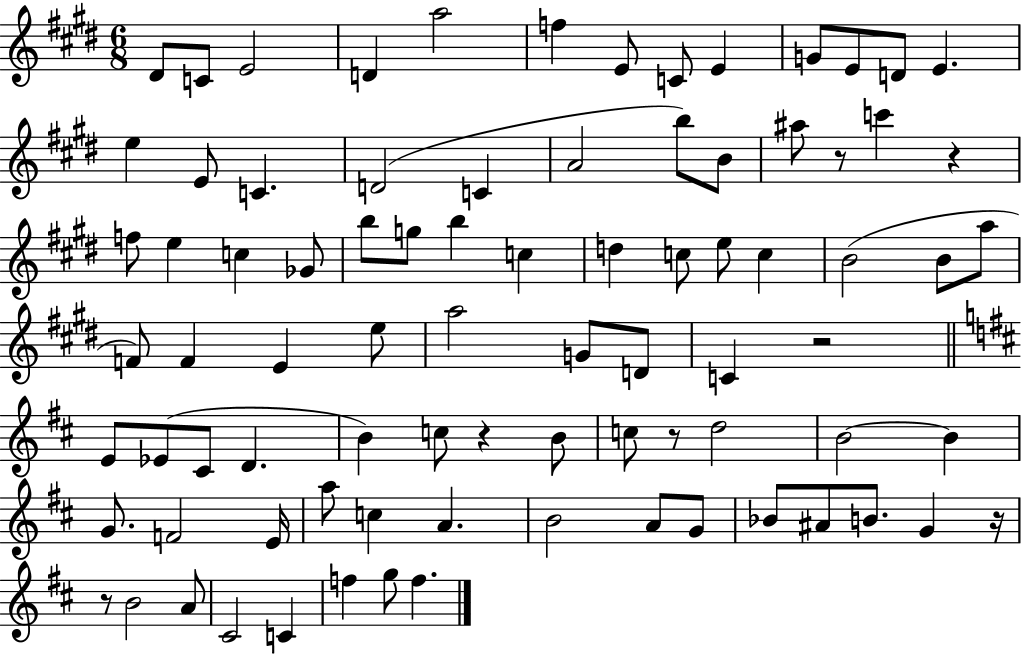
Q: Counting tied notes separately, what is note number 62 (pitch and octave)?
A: C5